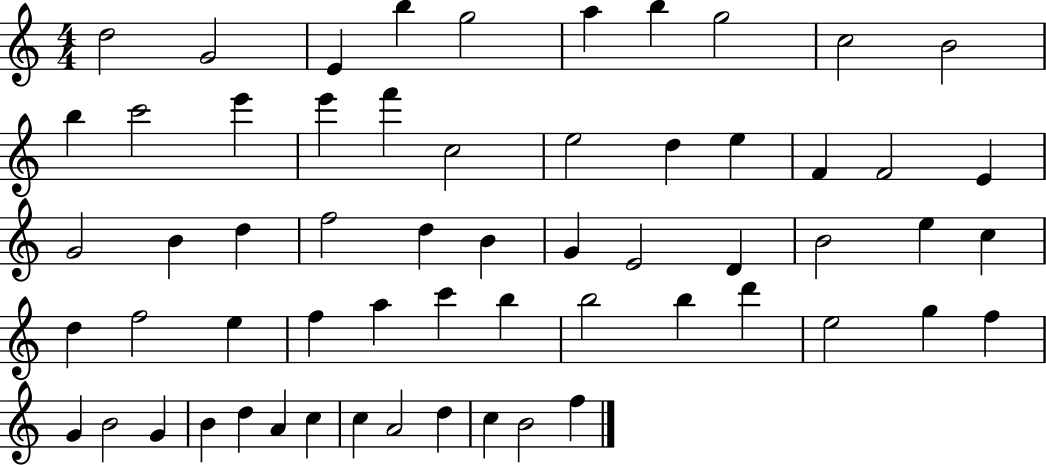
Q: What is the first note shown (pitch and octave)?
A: D5